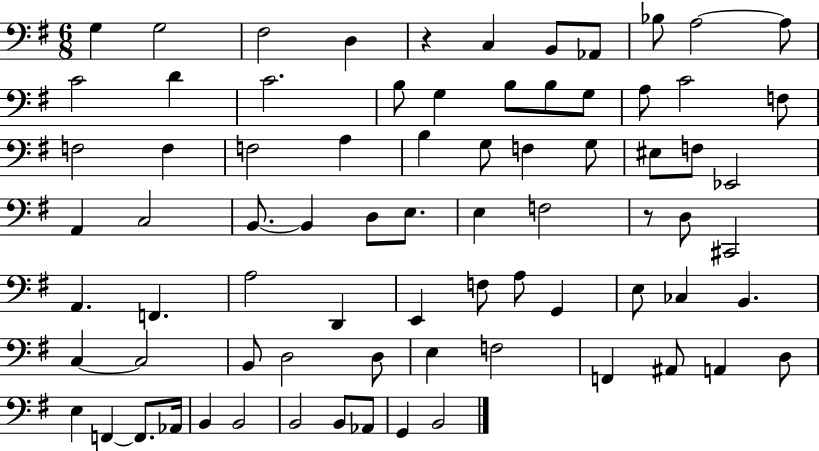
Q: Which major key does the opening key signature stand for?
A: G major